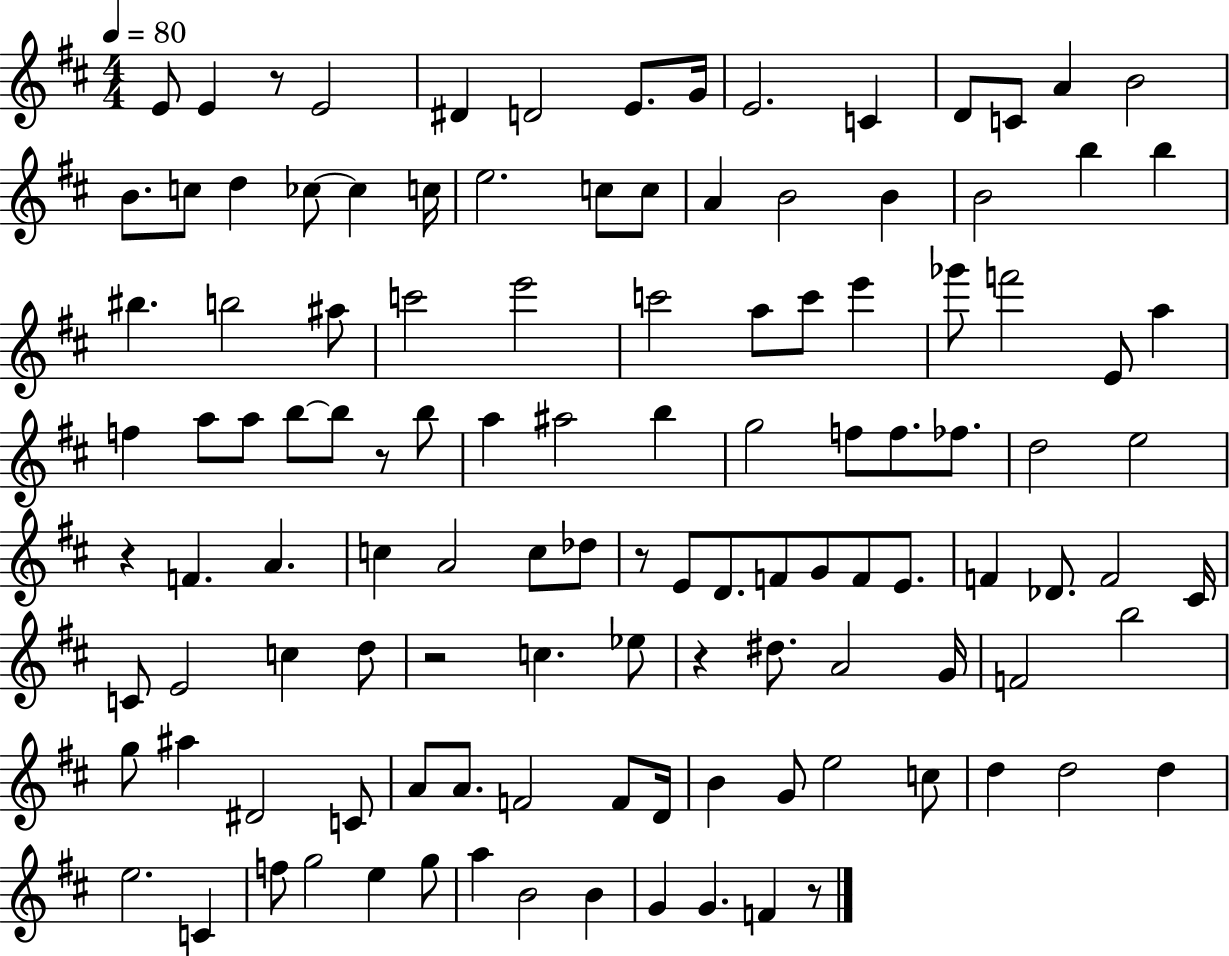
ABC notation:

X:1
T:
M:4/4
L:1/8
Q:1/4=80
K:D
E E2 z E4 | ^D2 =D4 E3/2 G/2 | E6 =C2 | D =C A2 B4 |
B3/2 =c d2 _c- _c2 =c/2 | e6 =c =c | A2 B4 B2 | B4 b2 b2 |
^b3 =b4 ^a | =c'4 e'4 | =c'4 a =c' e'2 | _g' =f'4 E a2 |
=f2 a a b- b z b | a2 ^a4 b2 | g4 =f =f3/2 _f3/2 | d4 e4 |
z2 =F3 A3 | =c2 A4 =c _d | z E D3/2 =F G =F E3/2 | =F2 _D3/2 =F4 C/2 |
=C E4 =c2 d | z4 =c3 _e | z2 ^d3/2 A4 G/2 | =F4 b4 |
g ^a2 ^D4 =C | A A3/2 =F4 =F D/2 | B2 G e4 =c | d2 d4 d2 |
e6 =C2 | =f g4 e2 g | a2 B4 B2 | G2 G3 =F2 z |]